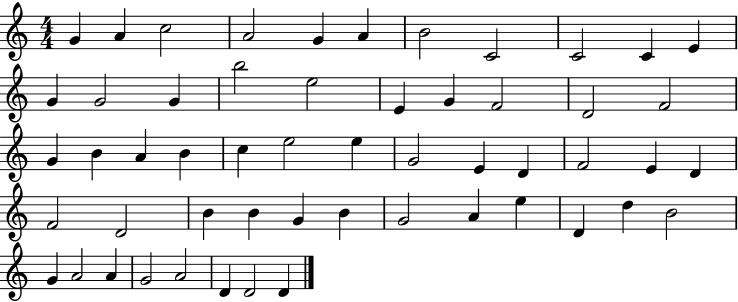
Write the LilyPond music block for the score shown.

{
  \clef treble
  \numericTimeSignature
  \time 4/4
  \key c \major
  g'4 a'4 c''2 | a'2 g'4 a'4 | b'2 c'2 | c'2 c'4 e'4 | \break g'4 g'2 g'4 | b''2 e''2 | e'4 g'4 f'2 | d'2 f'2 | \break g'4 b'4 a'4 b'4 | c''4 e''2 e''4 | g'2 e'4 d'4 | f'2 e'4 d'4 | \break f'2 d'2 | b'4 b'4 g'4 b'4 | g'2 a'4 e''4 | d'4 d''4 b'2 | \break g'4 a'2 a'4 | g'2 a'2 | d'4 d'2 d'4 | \bar "|."
}